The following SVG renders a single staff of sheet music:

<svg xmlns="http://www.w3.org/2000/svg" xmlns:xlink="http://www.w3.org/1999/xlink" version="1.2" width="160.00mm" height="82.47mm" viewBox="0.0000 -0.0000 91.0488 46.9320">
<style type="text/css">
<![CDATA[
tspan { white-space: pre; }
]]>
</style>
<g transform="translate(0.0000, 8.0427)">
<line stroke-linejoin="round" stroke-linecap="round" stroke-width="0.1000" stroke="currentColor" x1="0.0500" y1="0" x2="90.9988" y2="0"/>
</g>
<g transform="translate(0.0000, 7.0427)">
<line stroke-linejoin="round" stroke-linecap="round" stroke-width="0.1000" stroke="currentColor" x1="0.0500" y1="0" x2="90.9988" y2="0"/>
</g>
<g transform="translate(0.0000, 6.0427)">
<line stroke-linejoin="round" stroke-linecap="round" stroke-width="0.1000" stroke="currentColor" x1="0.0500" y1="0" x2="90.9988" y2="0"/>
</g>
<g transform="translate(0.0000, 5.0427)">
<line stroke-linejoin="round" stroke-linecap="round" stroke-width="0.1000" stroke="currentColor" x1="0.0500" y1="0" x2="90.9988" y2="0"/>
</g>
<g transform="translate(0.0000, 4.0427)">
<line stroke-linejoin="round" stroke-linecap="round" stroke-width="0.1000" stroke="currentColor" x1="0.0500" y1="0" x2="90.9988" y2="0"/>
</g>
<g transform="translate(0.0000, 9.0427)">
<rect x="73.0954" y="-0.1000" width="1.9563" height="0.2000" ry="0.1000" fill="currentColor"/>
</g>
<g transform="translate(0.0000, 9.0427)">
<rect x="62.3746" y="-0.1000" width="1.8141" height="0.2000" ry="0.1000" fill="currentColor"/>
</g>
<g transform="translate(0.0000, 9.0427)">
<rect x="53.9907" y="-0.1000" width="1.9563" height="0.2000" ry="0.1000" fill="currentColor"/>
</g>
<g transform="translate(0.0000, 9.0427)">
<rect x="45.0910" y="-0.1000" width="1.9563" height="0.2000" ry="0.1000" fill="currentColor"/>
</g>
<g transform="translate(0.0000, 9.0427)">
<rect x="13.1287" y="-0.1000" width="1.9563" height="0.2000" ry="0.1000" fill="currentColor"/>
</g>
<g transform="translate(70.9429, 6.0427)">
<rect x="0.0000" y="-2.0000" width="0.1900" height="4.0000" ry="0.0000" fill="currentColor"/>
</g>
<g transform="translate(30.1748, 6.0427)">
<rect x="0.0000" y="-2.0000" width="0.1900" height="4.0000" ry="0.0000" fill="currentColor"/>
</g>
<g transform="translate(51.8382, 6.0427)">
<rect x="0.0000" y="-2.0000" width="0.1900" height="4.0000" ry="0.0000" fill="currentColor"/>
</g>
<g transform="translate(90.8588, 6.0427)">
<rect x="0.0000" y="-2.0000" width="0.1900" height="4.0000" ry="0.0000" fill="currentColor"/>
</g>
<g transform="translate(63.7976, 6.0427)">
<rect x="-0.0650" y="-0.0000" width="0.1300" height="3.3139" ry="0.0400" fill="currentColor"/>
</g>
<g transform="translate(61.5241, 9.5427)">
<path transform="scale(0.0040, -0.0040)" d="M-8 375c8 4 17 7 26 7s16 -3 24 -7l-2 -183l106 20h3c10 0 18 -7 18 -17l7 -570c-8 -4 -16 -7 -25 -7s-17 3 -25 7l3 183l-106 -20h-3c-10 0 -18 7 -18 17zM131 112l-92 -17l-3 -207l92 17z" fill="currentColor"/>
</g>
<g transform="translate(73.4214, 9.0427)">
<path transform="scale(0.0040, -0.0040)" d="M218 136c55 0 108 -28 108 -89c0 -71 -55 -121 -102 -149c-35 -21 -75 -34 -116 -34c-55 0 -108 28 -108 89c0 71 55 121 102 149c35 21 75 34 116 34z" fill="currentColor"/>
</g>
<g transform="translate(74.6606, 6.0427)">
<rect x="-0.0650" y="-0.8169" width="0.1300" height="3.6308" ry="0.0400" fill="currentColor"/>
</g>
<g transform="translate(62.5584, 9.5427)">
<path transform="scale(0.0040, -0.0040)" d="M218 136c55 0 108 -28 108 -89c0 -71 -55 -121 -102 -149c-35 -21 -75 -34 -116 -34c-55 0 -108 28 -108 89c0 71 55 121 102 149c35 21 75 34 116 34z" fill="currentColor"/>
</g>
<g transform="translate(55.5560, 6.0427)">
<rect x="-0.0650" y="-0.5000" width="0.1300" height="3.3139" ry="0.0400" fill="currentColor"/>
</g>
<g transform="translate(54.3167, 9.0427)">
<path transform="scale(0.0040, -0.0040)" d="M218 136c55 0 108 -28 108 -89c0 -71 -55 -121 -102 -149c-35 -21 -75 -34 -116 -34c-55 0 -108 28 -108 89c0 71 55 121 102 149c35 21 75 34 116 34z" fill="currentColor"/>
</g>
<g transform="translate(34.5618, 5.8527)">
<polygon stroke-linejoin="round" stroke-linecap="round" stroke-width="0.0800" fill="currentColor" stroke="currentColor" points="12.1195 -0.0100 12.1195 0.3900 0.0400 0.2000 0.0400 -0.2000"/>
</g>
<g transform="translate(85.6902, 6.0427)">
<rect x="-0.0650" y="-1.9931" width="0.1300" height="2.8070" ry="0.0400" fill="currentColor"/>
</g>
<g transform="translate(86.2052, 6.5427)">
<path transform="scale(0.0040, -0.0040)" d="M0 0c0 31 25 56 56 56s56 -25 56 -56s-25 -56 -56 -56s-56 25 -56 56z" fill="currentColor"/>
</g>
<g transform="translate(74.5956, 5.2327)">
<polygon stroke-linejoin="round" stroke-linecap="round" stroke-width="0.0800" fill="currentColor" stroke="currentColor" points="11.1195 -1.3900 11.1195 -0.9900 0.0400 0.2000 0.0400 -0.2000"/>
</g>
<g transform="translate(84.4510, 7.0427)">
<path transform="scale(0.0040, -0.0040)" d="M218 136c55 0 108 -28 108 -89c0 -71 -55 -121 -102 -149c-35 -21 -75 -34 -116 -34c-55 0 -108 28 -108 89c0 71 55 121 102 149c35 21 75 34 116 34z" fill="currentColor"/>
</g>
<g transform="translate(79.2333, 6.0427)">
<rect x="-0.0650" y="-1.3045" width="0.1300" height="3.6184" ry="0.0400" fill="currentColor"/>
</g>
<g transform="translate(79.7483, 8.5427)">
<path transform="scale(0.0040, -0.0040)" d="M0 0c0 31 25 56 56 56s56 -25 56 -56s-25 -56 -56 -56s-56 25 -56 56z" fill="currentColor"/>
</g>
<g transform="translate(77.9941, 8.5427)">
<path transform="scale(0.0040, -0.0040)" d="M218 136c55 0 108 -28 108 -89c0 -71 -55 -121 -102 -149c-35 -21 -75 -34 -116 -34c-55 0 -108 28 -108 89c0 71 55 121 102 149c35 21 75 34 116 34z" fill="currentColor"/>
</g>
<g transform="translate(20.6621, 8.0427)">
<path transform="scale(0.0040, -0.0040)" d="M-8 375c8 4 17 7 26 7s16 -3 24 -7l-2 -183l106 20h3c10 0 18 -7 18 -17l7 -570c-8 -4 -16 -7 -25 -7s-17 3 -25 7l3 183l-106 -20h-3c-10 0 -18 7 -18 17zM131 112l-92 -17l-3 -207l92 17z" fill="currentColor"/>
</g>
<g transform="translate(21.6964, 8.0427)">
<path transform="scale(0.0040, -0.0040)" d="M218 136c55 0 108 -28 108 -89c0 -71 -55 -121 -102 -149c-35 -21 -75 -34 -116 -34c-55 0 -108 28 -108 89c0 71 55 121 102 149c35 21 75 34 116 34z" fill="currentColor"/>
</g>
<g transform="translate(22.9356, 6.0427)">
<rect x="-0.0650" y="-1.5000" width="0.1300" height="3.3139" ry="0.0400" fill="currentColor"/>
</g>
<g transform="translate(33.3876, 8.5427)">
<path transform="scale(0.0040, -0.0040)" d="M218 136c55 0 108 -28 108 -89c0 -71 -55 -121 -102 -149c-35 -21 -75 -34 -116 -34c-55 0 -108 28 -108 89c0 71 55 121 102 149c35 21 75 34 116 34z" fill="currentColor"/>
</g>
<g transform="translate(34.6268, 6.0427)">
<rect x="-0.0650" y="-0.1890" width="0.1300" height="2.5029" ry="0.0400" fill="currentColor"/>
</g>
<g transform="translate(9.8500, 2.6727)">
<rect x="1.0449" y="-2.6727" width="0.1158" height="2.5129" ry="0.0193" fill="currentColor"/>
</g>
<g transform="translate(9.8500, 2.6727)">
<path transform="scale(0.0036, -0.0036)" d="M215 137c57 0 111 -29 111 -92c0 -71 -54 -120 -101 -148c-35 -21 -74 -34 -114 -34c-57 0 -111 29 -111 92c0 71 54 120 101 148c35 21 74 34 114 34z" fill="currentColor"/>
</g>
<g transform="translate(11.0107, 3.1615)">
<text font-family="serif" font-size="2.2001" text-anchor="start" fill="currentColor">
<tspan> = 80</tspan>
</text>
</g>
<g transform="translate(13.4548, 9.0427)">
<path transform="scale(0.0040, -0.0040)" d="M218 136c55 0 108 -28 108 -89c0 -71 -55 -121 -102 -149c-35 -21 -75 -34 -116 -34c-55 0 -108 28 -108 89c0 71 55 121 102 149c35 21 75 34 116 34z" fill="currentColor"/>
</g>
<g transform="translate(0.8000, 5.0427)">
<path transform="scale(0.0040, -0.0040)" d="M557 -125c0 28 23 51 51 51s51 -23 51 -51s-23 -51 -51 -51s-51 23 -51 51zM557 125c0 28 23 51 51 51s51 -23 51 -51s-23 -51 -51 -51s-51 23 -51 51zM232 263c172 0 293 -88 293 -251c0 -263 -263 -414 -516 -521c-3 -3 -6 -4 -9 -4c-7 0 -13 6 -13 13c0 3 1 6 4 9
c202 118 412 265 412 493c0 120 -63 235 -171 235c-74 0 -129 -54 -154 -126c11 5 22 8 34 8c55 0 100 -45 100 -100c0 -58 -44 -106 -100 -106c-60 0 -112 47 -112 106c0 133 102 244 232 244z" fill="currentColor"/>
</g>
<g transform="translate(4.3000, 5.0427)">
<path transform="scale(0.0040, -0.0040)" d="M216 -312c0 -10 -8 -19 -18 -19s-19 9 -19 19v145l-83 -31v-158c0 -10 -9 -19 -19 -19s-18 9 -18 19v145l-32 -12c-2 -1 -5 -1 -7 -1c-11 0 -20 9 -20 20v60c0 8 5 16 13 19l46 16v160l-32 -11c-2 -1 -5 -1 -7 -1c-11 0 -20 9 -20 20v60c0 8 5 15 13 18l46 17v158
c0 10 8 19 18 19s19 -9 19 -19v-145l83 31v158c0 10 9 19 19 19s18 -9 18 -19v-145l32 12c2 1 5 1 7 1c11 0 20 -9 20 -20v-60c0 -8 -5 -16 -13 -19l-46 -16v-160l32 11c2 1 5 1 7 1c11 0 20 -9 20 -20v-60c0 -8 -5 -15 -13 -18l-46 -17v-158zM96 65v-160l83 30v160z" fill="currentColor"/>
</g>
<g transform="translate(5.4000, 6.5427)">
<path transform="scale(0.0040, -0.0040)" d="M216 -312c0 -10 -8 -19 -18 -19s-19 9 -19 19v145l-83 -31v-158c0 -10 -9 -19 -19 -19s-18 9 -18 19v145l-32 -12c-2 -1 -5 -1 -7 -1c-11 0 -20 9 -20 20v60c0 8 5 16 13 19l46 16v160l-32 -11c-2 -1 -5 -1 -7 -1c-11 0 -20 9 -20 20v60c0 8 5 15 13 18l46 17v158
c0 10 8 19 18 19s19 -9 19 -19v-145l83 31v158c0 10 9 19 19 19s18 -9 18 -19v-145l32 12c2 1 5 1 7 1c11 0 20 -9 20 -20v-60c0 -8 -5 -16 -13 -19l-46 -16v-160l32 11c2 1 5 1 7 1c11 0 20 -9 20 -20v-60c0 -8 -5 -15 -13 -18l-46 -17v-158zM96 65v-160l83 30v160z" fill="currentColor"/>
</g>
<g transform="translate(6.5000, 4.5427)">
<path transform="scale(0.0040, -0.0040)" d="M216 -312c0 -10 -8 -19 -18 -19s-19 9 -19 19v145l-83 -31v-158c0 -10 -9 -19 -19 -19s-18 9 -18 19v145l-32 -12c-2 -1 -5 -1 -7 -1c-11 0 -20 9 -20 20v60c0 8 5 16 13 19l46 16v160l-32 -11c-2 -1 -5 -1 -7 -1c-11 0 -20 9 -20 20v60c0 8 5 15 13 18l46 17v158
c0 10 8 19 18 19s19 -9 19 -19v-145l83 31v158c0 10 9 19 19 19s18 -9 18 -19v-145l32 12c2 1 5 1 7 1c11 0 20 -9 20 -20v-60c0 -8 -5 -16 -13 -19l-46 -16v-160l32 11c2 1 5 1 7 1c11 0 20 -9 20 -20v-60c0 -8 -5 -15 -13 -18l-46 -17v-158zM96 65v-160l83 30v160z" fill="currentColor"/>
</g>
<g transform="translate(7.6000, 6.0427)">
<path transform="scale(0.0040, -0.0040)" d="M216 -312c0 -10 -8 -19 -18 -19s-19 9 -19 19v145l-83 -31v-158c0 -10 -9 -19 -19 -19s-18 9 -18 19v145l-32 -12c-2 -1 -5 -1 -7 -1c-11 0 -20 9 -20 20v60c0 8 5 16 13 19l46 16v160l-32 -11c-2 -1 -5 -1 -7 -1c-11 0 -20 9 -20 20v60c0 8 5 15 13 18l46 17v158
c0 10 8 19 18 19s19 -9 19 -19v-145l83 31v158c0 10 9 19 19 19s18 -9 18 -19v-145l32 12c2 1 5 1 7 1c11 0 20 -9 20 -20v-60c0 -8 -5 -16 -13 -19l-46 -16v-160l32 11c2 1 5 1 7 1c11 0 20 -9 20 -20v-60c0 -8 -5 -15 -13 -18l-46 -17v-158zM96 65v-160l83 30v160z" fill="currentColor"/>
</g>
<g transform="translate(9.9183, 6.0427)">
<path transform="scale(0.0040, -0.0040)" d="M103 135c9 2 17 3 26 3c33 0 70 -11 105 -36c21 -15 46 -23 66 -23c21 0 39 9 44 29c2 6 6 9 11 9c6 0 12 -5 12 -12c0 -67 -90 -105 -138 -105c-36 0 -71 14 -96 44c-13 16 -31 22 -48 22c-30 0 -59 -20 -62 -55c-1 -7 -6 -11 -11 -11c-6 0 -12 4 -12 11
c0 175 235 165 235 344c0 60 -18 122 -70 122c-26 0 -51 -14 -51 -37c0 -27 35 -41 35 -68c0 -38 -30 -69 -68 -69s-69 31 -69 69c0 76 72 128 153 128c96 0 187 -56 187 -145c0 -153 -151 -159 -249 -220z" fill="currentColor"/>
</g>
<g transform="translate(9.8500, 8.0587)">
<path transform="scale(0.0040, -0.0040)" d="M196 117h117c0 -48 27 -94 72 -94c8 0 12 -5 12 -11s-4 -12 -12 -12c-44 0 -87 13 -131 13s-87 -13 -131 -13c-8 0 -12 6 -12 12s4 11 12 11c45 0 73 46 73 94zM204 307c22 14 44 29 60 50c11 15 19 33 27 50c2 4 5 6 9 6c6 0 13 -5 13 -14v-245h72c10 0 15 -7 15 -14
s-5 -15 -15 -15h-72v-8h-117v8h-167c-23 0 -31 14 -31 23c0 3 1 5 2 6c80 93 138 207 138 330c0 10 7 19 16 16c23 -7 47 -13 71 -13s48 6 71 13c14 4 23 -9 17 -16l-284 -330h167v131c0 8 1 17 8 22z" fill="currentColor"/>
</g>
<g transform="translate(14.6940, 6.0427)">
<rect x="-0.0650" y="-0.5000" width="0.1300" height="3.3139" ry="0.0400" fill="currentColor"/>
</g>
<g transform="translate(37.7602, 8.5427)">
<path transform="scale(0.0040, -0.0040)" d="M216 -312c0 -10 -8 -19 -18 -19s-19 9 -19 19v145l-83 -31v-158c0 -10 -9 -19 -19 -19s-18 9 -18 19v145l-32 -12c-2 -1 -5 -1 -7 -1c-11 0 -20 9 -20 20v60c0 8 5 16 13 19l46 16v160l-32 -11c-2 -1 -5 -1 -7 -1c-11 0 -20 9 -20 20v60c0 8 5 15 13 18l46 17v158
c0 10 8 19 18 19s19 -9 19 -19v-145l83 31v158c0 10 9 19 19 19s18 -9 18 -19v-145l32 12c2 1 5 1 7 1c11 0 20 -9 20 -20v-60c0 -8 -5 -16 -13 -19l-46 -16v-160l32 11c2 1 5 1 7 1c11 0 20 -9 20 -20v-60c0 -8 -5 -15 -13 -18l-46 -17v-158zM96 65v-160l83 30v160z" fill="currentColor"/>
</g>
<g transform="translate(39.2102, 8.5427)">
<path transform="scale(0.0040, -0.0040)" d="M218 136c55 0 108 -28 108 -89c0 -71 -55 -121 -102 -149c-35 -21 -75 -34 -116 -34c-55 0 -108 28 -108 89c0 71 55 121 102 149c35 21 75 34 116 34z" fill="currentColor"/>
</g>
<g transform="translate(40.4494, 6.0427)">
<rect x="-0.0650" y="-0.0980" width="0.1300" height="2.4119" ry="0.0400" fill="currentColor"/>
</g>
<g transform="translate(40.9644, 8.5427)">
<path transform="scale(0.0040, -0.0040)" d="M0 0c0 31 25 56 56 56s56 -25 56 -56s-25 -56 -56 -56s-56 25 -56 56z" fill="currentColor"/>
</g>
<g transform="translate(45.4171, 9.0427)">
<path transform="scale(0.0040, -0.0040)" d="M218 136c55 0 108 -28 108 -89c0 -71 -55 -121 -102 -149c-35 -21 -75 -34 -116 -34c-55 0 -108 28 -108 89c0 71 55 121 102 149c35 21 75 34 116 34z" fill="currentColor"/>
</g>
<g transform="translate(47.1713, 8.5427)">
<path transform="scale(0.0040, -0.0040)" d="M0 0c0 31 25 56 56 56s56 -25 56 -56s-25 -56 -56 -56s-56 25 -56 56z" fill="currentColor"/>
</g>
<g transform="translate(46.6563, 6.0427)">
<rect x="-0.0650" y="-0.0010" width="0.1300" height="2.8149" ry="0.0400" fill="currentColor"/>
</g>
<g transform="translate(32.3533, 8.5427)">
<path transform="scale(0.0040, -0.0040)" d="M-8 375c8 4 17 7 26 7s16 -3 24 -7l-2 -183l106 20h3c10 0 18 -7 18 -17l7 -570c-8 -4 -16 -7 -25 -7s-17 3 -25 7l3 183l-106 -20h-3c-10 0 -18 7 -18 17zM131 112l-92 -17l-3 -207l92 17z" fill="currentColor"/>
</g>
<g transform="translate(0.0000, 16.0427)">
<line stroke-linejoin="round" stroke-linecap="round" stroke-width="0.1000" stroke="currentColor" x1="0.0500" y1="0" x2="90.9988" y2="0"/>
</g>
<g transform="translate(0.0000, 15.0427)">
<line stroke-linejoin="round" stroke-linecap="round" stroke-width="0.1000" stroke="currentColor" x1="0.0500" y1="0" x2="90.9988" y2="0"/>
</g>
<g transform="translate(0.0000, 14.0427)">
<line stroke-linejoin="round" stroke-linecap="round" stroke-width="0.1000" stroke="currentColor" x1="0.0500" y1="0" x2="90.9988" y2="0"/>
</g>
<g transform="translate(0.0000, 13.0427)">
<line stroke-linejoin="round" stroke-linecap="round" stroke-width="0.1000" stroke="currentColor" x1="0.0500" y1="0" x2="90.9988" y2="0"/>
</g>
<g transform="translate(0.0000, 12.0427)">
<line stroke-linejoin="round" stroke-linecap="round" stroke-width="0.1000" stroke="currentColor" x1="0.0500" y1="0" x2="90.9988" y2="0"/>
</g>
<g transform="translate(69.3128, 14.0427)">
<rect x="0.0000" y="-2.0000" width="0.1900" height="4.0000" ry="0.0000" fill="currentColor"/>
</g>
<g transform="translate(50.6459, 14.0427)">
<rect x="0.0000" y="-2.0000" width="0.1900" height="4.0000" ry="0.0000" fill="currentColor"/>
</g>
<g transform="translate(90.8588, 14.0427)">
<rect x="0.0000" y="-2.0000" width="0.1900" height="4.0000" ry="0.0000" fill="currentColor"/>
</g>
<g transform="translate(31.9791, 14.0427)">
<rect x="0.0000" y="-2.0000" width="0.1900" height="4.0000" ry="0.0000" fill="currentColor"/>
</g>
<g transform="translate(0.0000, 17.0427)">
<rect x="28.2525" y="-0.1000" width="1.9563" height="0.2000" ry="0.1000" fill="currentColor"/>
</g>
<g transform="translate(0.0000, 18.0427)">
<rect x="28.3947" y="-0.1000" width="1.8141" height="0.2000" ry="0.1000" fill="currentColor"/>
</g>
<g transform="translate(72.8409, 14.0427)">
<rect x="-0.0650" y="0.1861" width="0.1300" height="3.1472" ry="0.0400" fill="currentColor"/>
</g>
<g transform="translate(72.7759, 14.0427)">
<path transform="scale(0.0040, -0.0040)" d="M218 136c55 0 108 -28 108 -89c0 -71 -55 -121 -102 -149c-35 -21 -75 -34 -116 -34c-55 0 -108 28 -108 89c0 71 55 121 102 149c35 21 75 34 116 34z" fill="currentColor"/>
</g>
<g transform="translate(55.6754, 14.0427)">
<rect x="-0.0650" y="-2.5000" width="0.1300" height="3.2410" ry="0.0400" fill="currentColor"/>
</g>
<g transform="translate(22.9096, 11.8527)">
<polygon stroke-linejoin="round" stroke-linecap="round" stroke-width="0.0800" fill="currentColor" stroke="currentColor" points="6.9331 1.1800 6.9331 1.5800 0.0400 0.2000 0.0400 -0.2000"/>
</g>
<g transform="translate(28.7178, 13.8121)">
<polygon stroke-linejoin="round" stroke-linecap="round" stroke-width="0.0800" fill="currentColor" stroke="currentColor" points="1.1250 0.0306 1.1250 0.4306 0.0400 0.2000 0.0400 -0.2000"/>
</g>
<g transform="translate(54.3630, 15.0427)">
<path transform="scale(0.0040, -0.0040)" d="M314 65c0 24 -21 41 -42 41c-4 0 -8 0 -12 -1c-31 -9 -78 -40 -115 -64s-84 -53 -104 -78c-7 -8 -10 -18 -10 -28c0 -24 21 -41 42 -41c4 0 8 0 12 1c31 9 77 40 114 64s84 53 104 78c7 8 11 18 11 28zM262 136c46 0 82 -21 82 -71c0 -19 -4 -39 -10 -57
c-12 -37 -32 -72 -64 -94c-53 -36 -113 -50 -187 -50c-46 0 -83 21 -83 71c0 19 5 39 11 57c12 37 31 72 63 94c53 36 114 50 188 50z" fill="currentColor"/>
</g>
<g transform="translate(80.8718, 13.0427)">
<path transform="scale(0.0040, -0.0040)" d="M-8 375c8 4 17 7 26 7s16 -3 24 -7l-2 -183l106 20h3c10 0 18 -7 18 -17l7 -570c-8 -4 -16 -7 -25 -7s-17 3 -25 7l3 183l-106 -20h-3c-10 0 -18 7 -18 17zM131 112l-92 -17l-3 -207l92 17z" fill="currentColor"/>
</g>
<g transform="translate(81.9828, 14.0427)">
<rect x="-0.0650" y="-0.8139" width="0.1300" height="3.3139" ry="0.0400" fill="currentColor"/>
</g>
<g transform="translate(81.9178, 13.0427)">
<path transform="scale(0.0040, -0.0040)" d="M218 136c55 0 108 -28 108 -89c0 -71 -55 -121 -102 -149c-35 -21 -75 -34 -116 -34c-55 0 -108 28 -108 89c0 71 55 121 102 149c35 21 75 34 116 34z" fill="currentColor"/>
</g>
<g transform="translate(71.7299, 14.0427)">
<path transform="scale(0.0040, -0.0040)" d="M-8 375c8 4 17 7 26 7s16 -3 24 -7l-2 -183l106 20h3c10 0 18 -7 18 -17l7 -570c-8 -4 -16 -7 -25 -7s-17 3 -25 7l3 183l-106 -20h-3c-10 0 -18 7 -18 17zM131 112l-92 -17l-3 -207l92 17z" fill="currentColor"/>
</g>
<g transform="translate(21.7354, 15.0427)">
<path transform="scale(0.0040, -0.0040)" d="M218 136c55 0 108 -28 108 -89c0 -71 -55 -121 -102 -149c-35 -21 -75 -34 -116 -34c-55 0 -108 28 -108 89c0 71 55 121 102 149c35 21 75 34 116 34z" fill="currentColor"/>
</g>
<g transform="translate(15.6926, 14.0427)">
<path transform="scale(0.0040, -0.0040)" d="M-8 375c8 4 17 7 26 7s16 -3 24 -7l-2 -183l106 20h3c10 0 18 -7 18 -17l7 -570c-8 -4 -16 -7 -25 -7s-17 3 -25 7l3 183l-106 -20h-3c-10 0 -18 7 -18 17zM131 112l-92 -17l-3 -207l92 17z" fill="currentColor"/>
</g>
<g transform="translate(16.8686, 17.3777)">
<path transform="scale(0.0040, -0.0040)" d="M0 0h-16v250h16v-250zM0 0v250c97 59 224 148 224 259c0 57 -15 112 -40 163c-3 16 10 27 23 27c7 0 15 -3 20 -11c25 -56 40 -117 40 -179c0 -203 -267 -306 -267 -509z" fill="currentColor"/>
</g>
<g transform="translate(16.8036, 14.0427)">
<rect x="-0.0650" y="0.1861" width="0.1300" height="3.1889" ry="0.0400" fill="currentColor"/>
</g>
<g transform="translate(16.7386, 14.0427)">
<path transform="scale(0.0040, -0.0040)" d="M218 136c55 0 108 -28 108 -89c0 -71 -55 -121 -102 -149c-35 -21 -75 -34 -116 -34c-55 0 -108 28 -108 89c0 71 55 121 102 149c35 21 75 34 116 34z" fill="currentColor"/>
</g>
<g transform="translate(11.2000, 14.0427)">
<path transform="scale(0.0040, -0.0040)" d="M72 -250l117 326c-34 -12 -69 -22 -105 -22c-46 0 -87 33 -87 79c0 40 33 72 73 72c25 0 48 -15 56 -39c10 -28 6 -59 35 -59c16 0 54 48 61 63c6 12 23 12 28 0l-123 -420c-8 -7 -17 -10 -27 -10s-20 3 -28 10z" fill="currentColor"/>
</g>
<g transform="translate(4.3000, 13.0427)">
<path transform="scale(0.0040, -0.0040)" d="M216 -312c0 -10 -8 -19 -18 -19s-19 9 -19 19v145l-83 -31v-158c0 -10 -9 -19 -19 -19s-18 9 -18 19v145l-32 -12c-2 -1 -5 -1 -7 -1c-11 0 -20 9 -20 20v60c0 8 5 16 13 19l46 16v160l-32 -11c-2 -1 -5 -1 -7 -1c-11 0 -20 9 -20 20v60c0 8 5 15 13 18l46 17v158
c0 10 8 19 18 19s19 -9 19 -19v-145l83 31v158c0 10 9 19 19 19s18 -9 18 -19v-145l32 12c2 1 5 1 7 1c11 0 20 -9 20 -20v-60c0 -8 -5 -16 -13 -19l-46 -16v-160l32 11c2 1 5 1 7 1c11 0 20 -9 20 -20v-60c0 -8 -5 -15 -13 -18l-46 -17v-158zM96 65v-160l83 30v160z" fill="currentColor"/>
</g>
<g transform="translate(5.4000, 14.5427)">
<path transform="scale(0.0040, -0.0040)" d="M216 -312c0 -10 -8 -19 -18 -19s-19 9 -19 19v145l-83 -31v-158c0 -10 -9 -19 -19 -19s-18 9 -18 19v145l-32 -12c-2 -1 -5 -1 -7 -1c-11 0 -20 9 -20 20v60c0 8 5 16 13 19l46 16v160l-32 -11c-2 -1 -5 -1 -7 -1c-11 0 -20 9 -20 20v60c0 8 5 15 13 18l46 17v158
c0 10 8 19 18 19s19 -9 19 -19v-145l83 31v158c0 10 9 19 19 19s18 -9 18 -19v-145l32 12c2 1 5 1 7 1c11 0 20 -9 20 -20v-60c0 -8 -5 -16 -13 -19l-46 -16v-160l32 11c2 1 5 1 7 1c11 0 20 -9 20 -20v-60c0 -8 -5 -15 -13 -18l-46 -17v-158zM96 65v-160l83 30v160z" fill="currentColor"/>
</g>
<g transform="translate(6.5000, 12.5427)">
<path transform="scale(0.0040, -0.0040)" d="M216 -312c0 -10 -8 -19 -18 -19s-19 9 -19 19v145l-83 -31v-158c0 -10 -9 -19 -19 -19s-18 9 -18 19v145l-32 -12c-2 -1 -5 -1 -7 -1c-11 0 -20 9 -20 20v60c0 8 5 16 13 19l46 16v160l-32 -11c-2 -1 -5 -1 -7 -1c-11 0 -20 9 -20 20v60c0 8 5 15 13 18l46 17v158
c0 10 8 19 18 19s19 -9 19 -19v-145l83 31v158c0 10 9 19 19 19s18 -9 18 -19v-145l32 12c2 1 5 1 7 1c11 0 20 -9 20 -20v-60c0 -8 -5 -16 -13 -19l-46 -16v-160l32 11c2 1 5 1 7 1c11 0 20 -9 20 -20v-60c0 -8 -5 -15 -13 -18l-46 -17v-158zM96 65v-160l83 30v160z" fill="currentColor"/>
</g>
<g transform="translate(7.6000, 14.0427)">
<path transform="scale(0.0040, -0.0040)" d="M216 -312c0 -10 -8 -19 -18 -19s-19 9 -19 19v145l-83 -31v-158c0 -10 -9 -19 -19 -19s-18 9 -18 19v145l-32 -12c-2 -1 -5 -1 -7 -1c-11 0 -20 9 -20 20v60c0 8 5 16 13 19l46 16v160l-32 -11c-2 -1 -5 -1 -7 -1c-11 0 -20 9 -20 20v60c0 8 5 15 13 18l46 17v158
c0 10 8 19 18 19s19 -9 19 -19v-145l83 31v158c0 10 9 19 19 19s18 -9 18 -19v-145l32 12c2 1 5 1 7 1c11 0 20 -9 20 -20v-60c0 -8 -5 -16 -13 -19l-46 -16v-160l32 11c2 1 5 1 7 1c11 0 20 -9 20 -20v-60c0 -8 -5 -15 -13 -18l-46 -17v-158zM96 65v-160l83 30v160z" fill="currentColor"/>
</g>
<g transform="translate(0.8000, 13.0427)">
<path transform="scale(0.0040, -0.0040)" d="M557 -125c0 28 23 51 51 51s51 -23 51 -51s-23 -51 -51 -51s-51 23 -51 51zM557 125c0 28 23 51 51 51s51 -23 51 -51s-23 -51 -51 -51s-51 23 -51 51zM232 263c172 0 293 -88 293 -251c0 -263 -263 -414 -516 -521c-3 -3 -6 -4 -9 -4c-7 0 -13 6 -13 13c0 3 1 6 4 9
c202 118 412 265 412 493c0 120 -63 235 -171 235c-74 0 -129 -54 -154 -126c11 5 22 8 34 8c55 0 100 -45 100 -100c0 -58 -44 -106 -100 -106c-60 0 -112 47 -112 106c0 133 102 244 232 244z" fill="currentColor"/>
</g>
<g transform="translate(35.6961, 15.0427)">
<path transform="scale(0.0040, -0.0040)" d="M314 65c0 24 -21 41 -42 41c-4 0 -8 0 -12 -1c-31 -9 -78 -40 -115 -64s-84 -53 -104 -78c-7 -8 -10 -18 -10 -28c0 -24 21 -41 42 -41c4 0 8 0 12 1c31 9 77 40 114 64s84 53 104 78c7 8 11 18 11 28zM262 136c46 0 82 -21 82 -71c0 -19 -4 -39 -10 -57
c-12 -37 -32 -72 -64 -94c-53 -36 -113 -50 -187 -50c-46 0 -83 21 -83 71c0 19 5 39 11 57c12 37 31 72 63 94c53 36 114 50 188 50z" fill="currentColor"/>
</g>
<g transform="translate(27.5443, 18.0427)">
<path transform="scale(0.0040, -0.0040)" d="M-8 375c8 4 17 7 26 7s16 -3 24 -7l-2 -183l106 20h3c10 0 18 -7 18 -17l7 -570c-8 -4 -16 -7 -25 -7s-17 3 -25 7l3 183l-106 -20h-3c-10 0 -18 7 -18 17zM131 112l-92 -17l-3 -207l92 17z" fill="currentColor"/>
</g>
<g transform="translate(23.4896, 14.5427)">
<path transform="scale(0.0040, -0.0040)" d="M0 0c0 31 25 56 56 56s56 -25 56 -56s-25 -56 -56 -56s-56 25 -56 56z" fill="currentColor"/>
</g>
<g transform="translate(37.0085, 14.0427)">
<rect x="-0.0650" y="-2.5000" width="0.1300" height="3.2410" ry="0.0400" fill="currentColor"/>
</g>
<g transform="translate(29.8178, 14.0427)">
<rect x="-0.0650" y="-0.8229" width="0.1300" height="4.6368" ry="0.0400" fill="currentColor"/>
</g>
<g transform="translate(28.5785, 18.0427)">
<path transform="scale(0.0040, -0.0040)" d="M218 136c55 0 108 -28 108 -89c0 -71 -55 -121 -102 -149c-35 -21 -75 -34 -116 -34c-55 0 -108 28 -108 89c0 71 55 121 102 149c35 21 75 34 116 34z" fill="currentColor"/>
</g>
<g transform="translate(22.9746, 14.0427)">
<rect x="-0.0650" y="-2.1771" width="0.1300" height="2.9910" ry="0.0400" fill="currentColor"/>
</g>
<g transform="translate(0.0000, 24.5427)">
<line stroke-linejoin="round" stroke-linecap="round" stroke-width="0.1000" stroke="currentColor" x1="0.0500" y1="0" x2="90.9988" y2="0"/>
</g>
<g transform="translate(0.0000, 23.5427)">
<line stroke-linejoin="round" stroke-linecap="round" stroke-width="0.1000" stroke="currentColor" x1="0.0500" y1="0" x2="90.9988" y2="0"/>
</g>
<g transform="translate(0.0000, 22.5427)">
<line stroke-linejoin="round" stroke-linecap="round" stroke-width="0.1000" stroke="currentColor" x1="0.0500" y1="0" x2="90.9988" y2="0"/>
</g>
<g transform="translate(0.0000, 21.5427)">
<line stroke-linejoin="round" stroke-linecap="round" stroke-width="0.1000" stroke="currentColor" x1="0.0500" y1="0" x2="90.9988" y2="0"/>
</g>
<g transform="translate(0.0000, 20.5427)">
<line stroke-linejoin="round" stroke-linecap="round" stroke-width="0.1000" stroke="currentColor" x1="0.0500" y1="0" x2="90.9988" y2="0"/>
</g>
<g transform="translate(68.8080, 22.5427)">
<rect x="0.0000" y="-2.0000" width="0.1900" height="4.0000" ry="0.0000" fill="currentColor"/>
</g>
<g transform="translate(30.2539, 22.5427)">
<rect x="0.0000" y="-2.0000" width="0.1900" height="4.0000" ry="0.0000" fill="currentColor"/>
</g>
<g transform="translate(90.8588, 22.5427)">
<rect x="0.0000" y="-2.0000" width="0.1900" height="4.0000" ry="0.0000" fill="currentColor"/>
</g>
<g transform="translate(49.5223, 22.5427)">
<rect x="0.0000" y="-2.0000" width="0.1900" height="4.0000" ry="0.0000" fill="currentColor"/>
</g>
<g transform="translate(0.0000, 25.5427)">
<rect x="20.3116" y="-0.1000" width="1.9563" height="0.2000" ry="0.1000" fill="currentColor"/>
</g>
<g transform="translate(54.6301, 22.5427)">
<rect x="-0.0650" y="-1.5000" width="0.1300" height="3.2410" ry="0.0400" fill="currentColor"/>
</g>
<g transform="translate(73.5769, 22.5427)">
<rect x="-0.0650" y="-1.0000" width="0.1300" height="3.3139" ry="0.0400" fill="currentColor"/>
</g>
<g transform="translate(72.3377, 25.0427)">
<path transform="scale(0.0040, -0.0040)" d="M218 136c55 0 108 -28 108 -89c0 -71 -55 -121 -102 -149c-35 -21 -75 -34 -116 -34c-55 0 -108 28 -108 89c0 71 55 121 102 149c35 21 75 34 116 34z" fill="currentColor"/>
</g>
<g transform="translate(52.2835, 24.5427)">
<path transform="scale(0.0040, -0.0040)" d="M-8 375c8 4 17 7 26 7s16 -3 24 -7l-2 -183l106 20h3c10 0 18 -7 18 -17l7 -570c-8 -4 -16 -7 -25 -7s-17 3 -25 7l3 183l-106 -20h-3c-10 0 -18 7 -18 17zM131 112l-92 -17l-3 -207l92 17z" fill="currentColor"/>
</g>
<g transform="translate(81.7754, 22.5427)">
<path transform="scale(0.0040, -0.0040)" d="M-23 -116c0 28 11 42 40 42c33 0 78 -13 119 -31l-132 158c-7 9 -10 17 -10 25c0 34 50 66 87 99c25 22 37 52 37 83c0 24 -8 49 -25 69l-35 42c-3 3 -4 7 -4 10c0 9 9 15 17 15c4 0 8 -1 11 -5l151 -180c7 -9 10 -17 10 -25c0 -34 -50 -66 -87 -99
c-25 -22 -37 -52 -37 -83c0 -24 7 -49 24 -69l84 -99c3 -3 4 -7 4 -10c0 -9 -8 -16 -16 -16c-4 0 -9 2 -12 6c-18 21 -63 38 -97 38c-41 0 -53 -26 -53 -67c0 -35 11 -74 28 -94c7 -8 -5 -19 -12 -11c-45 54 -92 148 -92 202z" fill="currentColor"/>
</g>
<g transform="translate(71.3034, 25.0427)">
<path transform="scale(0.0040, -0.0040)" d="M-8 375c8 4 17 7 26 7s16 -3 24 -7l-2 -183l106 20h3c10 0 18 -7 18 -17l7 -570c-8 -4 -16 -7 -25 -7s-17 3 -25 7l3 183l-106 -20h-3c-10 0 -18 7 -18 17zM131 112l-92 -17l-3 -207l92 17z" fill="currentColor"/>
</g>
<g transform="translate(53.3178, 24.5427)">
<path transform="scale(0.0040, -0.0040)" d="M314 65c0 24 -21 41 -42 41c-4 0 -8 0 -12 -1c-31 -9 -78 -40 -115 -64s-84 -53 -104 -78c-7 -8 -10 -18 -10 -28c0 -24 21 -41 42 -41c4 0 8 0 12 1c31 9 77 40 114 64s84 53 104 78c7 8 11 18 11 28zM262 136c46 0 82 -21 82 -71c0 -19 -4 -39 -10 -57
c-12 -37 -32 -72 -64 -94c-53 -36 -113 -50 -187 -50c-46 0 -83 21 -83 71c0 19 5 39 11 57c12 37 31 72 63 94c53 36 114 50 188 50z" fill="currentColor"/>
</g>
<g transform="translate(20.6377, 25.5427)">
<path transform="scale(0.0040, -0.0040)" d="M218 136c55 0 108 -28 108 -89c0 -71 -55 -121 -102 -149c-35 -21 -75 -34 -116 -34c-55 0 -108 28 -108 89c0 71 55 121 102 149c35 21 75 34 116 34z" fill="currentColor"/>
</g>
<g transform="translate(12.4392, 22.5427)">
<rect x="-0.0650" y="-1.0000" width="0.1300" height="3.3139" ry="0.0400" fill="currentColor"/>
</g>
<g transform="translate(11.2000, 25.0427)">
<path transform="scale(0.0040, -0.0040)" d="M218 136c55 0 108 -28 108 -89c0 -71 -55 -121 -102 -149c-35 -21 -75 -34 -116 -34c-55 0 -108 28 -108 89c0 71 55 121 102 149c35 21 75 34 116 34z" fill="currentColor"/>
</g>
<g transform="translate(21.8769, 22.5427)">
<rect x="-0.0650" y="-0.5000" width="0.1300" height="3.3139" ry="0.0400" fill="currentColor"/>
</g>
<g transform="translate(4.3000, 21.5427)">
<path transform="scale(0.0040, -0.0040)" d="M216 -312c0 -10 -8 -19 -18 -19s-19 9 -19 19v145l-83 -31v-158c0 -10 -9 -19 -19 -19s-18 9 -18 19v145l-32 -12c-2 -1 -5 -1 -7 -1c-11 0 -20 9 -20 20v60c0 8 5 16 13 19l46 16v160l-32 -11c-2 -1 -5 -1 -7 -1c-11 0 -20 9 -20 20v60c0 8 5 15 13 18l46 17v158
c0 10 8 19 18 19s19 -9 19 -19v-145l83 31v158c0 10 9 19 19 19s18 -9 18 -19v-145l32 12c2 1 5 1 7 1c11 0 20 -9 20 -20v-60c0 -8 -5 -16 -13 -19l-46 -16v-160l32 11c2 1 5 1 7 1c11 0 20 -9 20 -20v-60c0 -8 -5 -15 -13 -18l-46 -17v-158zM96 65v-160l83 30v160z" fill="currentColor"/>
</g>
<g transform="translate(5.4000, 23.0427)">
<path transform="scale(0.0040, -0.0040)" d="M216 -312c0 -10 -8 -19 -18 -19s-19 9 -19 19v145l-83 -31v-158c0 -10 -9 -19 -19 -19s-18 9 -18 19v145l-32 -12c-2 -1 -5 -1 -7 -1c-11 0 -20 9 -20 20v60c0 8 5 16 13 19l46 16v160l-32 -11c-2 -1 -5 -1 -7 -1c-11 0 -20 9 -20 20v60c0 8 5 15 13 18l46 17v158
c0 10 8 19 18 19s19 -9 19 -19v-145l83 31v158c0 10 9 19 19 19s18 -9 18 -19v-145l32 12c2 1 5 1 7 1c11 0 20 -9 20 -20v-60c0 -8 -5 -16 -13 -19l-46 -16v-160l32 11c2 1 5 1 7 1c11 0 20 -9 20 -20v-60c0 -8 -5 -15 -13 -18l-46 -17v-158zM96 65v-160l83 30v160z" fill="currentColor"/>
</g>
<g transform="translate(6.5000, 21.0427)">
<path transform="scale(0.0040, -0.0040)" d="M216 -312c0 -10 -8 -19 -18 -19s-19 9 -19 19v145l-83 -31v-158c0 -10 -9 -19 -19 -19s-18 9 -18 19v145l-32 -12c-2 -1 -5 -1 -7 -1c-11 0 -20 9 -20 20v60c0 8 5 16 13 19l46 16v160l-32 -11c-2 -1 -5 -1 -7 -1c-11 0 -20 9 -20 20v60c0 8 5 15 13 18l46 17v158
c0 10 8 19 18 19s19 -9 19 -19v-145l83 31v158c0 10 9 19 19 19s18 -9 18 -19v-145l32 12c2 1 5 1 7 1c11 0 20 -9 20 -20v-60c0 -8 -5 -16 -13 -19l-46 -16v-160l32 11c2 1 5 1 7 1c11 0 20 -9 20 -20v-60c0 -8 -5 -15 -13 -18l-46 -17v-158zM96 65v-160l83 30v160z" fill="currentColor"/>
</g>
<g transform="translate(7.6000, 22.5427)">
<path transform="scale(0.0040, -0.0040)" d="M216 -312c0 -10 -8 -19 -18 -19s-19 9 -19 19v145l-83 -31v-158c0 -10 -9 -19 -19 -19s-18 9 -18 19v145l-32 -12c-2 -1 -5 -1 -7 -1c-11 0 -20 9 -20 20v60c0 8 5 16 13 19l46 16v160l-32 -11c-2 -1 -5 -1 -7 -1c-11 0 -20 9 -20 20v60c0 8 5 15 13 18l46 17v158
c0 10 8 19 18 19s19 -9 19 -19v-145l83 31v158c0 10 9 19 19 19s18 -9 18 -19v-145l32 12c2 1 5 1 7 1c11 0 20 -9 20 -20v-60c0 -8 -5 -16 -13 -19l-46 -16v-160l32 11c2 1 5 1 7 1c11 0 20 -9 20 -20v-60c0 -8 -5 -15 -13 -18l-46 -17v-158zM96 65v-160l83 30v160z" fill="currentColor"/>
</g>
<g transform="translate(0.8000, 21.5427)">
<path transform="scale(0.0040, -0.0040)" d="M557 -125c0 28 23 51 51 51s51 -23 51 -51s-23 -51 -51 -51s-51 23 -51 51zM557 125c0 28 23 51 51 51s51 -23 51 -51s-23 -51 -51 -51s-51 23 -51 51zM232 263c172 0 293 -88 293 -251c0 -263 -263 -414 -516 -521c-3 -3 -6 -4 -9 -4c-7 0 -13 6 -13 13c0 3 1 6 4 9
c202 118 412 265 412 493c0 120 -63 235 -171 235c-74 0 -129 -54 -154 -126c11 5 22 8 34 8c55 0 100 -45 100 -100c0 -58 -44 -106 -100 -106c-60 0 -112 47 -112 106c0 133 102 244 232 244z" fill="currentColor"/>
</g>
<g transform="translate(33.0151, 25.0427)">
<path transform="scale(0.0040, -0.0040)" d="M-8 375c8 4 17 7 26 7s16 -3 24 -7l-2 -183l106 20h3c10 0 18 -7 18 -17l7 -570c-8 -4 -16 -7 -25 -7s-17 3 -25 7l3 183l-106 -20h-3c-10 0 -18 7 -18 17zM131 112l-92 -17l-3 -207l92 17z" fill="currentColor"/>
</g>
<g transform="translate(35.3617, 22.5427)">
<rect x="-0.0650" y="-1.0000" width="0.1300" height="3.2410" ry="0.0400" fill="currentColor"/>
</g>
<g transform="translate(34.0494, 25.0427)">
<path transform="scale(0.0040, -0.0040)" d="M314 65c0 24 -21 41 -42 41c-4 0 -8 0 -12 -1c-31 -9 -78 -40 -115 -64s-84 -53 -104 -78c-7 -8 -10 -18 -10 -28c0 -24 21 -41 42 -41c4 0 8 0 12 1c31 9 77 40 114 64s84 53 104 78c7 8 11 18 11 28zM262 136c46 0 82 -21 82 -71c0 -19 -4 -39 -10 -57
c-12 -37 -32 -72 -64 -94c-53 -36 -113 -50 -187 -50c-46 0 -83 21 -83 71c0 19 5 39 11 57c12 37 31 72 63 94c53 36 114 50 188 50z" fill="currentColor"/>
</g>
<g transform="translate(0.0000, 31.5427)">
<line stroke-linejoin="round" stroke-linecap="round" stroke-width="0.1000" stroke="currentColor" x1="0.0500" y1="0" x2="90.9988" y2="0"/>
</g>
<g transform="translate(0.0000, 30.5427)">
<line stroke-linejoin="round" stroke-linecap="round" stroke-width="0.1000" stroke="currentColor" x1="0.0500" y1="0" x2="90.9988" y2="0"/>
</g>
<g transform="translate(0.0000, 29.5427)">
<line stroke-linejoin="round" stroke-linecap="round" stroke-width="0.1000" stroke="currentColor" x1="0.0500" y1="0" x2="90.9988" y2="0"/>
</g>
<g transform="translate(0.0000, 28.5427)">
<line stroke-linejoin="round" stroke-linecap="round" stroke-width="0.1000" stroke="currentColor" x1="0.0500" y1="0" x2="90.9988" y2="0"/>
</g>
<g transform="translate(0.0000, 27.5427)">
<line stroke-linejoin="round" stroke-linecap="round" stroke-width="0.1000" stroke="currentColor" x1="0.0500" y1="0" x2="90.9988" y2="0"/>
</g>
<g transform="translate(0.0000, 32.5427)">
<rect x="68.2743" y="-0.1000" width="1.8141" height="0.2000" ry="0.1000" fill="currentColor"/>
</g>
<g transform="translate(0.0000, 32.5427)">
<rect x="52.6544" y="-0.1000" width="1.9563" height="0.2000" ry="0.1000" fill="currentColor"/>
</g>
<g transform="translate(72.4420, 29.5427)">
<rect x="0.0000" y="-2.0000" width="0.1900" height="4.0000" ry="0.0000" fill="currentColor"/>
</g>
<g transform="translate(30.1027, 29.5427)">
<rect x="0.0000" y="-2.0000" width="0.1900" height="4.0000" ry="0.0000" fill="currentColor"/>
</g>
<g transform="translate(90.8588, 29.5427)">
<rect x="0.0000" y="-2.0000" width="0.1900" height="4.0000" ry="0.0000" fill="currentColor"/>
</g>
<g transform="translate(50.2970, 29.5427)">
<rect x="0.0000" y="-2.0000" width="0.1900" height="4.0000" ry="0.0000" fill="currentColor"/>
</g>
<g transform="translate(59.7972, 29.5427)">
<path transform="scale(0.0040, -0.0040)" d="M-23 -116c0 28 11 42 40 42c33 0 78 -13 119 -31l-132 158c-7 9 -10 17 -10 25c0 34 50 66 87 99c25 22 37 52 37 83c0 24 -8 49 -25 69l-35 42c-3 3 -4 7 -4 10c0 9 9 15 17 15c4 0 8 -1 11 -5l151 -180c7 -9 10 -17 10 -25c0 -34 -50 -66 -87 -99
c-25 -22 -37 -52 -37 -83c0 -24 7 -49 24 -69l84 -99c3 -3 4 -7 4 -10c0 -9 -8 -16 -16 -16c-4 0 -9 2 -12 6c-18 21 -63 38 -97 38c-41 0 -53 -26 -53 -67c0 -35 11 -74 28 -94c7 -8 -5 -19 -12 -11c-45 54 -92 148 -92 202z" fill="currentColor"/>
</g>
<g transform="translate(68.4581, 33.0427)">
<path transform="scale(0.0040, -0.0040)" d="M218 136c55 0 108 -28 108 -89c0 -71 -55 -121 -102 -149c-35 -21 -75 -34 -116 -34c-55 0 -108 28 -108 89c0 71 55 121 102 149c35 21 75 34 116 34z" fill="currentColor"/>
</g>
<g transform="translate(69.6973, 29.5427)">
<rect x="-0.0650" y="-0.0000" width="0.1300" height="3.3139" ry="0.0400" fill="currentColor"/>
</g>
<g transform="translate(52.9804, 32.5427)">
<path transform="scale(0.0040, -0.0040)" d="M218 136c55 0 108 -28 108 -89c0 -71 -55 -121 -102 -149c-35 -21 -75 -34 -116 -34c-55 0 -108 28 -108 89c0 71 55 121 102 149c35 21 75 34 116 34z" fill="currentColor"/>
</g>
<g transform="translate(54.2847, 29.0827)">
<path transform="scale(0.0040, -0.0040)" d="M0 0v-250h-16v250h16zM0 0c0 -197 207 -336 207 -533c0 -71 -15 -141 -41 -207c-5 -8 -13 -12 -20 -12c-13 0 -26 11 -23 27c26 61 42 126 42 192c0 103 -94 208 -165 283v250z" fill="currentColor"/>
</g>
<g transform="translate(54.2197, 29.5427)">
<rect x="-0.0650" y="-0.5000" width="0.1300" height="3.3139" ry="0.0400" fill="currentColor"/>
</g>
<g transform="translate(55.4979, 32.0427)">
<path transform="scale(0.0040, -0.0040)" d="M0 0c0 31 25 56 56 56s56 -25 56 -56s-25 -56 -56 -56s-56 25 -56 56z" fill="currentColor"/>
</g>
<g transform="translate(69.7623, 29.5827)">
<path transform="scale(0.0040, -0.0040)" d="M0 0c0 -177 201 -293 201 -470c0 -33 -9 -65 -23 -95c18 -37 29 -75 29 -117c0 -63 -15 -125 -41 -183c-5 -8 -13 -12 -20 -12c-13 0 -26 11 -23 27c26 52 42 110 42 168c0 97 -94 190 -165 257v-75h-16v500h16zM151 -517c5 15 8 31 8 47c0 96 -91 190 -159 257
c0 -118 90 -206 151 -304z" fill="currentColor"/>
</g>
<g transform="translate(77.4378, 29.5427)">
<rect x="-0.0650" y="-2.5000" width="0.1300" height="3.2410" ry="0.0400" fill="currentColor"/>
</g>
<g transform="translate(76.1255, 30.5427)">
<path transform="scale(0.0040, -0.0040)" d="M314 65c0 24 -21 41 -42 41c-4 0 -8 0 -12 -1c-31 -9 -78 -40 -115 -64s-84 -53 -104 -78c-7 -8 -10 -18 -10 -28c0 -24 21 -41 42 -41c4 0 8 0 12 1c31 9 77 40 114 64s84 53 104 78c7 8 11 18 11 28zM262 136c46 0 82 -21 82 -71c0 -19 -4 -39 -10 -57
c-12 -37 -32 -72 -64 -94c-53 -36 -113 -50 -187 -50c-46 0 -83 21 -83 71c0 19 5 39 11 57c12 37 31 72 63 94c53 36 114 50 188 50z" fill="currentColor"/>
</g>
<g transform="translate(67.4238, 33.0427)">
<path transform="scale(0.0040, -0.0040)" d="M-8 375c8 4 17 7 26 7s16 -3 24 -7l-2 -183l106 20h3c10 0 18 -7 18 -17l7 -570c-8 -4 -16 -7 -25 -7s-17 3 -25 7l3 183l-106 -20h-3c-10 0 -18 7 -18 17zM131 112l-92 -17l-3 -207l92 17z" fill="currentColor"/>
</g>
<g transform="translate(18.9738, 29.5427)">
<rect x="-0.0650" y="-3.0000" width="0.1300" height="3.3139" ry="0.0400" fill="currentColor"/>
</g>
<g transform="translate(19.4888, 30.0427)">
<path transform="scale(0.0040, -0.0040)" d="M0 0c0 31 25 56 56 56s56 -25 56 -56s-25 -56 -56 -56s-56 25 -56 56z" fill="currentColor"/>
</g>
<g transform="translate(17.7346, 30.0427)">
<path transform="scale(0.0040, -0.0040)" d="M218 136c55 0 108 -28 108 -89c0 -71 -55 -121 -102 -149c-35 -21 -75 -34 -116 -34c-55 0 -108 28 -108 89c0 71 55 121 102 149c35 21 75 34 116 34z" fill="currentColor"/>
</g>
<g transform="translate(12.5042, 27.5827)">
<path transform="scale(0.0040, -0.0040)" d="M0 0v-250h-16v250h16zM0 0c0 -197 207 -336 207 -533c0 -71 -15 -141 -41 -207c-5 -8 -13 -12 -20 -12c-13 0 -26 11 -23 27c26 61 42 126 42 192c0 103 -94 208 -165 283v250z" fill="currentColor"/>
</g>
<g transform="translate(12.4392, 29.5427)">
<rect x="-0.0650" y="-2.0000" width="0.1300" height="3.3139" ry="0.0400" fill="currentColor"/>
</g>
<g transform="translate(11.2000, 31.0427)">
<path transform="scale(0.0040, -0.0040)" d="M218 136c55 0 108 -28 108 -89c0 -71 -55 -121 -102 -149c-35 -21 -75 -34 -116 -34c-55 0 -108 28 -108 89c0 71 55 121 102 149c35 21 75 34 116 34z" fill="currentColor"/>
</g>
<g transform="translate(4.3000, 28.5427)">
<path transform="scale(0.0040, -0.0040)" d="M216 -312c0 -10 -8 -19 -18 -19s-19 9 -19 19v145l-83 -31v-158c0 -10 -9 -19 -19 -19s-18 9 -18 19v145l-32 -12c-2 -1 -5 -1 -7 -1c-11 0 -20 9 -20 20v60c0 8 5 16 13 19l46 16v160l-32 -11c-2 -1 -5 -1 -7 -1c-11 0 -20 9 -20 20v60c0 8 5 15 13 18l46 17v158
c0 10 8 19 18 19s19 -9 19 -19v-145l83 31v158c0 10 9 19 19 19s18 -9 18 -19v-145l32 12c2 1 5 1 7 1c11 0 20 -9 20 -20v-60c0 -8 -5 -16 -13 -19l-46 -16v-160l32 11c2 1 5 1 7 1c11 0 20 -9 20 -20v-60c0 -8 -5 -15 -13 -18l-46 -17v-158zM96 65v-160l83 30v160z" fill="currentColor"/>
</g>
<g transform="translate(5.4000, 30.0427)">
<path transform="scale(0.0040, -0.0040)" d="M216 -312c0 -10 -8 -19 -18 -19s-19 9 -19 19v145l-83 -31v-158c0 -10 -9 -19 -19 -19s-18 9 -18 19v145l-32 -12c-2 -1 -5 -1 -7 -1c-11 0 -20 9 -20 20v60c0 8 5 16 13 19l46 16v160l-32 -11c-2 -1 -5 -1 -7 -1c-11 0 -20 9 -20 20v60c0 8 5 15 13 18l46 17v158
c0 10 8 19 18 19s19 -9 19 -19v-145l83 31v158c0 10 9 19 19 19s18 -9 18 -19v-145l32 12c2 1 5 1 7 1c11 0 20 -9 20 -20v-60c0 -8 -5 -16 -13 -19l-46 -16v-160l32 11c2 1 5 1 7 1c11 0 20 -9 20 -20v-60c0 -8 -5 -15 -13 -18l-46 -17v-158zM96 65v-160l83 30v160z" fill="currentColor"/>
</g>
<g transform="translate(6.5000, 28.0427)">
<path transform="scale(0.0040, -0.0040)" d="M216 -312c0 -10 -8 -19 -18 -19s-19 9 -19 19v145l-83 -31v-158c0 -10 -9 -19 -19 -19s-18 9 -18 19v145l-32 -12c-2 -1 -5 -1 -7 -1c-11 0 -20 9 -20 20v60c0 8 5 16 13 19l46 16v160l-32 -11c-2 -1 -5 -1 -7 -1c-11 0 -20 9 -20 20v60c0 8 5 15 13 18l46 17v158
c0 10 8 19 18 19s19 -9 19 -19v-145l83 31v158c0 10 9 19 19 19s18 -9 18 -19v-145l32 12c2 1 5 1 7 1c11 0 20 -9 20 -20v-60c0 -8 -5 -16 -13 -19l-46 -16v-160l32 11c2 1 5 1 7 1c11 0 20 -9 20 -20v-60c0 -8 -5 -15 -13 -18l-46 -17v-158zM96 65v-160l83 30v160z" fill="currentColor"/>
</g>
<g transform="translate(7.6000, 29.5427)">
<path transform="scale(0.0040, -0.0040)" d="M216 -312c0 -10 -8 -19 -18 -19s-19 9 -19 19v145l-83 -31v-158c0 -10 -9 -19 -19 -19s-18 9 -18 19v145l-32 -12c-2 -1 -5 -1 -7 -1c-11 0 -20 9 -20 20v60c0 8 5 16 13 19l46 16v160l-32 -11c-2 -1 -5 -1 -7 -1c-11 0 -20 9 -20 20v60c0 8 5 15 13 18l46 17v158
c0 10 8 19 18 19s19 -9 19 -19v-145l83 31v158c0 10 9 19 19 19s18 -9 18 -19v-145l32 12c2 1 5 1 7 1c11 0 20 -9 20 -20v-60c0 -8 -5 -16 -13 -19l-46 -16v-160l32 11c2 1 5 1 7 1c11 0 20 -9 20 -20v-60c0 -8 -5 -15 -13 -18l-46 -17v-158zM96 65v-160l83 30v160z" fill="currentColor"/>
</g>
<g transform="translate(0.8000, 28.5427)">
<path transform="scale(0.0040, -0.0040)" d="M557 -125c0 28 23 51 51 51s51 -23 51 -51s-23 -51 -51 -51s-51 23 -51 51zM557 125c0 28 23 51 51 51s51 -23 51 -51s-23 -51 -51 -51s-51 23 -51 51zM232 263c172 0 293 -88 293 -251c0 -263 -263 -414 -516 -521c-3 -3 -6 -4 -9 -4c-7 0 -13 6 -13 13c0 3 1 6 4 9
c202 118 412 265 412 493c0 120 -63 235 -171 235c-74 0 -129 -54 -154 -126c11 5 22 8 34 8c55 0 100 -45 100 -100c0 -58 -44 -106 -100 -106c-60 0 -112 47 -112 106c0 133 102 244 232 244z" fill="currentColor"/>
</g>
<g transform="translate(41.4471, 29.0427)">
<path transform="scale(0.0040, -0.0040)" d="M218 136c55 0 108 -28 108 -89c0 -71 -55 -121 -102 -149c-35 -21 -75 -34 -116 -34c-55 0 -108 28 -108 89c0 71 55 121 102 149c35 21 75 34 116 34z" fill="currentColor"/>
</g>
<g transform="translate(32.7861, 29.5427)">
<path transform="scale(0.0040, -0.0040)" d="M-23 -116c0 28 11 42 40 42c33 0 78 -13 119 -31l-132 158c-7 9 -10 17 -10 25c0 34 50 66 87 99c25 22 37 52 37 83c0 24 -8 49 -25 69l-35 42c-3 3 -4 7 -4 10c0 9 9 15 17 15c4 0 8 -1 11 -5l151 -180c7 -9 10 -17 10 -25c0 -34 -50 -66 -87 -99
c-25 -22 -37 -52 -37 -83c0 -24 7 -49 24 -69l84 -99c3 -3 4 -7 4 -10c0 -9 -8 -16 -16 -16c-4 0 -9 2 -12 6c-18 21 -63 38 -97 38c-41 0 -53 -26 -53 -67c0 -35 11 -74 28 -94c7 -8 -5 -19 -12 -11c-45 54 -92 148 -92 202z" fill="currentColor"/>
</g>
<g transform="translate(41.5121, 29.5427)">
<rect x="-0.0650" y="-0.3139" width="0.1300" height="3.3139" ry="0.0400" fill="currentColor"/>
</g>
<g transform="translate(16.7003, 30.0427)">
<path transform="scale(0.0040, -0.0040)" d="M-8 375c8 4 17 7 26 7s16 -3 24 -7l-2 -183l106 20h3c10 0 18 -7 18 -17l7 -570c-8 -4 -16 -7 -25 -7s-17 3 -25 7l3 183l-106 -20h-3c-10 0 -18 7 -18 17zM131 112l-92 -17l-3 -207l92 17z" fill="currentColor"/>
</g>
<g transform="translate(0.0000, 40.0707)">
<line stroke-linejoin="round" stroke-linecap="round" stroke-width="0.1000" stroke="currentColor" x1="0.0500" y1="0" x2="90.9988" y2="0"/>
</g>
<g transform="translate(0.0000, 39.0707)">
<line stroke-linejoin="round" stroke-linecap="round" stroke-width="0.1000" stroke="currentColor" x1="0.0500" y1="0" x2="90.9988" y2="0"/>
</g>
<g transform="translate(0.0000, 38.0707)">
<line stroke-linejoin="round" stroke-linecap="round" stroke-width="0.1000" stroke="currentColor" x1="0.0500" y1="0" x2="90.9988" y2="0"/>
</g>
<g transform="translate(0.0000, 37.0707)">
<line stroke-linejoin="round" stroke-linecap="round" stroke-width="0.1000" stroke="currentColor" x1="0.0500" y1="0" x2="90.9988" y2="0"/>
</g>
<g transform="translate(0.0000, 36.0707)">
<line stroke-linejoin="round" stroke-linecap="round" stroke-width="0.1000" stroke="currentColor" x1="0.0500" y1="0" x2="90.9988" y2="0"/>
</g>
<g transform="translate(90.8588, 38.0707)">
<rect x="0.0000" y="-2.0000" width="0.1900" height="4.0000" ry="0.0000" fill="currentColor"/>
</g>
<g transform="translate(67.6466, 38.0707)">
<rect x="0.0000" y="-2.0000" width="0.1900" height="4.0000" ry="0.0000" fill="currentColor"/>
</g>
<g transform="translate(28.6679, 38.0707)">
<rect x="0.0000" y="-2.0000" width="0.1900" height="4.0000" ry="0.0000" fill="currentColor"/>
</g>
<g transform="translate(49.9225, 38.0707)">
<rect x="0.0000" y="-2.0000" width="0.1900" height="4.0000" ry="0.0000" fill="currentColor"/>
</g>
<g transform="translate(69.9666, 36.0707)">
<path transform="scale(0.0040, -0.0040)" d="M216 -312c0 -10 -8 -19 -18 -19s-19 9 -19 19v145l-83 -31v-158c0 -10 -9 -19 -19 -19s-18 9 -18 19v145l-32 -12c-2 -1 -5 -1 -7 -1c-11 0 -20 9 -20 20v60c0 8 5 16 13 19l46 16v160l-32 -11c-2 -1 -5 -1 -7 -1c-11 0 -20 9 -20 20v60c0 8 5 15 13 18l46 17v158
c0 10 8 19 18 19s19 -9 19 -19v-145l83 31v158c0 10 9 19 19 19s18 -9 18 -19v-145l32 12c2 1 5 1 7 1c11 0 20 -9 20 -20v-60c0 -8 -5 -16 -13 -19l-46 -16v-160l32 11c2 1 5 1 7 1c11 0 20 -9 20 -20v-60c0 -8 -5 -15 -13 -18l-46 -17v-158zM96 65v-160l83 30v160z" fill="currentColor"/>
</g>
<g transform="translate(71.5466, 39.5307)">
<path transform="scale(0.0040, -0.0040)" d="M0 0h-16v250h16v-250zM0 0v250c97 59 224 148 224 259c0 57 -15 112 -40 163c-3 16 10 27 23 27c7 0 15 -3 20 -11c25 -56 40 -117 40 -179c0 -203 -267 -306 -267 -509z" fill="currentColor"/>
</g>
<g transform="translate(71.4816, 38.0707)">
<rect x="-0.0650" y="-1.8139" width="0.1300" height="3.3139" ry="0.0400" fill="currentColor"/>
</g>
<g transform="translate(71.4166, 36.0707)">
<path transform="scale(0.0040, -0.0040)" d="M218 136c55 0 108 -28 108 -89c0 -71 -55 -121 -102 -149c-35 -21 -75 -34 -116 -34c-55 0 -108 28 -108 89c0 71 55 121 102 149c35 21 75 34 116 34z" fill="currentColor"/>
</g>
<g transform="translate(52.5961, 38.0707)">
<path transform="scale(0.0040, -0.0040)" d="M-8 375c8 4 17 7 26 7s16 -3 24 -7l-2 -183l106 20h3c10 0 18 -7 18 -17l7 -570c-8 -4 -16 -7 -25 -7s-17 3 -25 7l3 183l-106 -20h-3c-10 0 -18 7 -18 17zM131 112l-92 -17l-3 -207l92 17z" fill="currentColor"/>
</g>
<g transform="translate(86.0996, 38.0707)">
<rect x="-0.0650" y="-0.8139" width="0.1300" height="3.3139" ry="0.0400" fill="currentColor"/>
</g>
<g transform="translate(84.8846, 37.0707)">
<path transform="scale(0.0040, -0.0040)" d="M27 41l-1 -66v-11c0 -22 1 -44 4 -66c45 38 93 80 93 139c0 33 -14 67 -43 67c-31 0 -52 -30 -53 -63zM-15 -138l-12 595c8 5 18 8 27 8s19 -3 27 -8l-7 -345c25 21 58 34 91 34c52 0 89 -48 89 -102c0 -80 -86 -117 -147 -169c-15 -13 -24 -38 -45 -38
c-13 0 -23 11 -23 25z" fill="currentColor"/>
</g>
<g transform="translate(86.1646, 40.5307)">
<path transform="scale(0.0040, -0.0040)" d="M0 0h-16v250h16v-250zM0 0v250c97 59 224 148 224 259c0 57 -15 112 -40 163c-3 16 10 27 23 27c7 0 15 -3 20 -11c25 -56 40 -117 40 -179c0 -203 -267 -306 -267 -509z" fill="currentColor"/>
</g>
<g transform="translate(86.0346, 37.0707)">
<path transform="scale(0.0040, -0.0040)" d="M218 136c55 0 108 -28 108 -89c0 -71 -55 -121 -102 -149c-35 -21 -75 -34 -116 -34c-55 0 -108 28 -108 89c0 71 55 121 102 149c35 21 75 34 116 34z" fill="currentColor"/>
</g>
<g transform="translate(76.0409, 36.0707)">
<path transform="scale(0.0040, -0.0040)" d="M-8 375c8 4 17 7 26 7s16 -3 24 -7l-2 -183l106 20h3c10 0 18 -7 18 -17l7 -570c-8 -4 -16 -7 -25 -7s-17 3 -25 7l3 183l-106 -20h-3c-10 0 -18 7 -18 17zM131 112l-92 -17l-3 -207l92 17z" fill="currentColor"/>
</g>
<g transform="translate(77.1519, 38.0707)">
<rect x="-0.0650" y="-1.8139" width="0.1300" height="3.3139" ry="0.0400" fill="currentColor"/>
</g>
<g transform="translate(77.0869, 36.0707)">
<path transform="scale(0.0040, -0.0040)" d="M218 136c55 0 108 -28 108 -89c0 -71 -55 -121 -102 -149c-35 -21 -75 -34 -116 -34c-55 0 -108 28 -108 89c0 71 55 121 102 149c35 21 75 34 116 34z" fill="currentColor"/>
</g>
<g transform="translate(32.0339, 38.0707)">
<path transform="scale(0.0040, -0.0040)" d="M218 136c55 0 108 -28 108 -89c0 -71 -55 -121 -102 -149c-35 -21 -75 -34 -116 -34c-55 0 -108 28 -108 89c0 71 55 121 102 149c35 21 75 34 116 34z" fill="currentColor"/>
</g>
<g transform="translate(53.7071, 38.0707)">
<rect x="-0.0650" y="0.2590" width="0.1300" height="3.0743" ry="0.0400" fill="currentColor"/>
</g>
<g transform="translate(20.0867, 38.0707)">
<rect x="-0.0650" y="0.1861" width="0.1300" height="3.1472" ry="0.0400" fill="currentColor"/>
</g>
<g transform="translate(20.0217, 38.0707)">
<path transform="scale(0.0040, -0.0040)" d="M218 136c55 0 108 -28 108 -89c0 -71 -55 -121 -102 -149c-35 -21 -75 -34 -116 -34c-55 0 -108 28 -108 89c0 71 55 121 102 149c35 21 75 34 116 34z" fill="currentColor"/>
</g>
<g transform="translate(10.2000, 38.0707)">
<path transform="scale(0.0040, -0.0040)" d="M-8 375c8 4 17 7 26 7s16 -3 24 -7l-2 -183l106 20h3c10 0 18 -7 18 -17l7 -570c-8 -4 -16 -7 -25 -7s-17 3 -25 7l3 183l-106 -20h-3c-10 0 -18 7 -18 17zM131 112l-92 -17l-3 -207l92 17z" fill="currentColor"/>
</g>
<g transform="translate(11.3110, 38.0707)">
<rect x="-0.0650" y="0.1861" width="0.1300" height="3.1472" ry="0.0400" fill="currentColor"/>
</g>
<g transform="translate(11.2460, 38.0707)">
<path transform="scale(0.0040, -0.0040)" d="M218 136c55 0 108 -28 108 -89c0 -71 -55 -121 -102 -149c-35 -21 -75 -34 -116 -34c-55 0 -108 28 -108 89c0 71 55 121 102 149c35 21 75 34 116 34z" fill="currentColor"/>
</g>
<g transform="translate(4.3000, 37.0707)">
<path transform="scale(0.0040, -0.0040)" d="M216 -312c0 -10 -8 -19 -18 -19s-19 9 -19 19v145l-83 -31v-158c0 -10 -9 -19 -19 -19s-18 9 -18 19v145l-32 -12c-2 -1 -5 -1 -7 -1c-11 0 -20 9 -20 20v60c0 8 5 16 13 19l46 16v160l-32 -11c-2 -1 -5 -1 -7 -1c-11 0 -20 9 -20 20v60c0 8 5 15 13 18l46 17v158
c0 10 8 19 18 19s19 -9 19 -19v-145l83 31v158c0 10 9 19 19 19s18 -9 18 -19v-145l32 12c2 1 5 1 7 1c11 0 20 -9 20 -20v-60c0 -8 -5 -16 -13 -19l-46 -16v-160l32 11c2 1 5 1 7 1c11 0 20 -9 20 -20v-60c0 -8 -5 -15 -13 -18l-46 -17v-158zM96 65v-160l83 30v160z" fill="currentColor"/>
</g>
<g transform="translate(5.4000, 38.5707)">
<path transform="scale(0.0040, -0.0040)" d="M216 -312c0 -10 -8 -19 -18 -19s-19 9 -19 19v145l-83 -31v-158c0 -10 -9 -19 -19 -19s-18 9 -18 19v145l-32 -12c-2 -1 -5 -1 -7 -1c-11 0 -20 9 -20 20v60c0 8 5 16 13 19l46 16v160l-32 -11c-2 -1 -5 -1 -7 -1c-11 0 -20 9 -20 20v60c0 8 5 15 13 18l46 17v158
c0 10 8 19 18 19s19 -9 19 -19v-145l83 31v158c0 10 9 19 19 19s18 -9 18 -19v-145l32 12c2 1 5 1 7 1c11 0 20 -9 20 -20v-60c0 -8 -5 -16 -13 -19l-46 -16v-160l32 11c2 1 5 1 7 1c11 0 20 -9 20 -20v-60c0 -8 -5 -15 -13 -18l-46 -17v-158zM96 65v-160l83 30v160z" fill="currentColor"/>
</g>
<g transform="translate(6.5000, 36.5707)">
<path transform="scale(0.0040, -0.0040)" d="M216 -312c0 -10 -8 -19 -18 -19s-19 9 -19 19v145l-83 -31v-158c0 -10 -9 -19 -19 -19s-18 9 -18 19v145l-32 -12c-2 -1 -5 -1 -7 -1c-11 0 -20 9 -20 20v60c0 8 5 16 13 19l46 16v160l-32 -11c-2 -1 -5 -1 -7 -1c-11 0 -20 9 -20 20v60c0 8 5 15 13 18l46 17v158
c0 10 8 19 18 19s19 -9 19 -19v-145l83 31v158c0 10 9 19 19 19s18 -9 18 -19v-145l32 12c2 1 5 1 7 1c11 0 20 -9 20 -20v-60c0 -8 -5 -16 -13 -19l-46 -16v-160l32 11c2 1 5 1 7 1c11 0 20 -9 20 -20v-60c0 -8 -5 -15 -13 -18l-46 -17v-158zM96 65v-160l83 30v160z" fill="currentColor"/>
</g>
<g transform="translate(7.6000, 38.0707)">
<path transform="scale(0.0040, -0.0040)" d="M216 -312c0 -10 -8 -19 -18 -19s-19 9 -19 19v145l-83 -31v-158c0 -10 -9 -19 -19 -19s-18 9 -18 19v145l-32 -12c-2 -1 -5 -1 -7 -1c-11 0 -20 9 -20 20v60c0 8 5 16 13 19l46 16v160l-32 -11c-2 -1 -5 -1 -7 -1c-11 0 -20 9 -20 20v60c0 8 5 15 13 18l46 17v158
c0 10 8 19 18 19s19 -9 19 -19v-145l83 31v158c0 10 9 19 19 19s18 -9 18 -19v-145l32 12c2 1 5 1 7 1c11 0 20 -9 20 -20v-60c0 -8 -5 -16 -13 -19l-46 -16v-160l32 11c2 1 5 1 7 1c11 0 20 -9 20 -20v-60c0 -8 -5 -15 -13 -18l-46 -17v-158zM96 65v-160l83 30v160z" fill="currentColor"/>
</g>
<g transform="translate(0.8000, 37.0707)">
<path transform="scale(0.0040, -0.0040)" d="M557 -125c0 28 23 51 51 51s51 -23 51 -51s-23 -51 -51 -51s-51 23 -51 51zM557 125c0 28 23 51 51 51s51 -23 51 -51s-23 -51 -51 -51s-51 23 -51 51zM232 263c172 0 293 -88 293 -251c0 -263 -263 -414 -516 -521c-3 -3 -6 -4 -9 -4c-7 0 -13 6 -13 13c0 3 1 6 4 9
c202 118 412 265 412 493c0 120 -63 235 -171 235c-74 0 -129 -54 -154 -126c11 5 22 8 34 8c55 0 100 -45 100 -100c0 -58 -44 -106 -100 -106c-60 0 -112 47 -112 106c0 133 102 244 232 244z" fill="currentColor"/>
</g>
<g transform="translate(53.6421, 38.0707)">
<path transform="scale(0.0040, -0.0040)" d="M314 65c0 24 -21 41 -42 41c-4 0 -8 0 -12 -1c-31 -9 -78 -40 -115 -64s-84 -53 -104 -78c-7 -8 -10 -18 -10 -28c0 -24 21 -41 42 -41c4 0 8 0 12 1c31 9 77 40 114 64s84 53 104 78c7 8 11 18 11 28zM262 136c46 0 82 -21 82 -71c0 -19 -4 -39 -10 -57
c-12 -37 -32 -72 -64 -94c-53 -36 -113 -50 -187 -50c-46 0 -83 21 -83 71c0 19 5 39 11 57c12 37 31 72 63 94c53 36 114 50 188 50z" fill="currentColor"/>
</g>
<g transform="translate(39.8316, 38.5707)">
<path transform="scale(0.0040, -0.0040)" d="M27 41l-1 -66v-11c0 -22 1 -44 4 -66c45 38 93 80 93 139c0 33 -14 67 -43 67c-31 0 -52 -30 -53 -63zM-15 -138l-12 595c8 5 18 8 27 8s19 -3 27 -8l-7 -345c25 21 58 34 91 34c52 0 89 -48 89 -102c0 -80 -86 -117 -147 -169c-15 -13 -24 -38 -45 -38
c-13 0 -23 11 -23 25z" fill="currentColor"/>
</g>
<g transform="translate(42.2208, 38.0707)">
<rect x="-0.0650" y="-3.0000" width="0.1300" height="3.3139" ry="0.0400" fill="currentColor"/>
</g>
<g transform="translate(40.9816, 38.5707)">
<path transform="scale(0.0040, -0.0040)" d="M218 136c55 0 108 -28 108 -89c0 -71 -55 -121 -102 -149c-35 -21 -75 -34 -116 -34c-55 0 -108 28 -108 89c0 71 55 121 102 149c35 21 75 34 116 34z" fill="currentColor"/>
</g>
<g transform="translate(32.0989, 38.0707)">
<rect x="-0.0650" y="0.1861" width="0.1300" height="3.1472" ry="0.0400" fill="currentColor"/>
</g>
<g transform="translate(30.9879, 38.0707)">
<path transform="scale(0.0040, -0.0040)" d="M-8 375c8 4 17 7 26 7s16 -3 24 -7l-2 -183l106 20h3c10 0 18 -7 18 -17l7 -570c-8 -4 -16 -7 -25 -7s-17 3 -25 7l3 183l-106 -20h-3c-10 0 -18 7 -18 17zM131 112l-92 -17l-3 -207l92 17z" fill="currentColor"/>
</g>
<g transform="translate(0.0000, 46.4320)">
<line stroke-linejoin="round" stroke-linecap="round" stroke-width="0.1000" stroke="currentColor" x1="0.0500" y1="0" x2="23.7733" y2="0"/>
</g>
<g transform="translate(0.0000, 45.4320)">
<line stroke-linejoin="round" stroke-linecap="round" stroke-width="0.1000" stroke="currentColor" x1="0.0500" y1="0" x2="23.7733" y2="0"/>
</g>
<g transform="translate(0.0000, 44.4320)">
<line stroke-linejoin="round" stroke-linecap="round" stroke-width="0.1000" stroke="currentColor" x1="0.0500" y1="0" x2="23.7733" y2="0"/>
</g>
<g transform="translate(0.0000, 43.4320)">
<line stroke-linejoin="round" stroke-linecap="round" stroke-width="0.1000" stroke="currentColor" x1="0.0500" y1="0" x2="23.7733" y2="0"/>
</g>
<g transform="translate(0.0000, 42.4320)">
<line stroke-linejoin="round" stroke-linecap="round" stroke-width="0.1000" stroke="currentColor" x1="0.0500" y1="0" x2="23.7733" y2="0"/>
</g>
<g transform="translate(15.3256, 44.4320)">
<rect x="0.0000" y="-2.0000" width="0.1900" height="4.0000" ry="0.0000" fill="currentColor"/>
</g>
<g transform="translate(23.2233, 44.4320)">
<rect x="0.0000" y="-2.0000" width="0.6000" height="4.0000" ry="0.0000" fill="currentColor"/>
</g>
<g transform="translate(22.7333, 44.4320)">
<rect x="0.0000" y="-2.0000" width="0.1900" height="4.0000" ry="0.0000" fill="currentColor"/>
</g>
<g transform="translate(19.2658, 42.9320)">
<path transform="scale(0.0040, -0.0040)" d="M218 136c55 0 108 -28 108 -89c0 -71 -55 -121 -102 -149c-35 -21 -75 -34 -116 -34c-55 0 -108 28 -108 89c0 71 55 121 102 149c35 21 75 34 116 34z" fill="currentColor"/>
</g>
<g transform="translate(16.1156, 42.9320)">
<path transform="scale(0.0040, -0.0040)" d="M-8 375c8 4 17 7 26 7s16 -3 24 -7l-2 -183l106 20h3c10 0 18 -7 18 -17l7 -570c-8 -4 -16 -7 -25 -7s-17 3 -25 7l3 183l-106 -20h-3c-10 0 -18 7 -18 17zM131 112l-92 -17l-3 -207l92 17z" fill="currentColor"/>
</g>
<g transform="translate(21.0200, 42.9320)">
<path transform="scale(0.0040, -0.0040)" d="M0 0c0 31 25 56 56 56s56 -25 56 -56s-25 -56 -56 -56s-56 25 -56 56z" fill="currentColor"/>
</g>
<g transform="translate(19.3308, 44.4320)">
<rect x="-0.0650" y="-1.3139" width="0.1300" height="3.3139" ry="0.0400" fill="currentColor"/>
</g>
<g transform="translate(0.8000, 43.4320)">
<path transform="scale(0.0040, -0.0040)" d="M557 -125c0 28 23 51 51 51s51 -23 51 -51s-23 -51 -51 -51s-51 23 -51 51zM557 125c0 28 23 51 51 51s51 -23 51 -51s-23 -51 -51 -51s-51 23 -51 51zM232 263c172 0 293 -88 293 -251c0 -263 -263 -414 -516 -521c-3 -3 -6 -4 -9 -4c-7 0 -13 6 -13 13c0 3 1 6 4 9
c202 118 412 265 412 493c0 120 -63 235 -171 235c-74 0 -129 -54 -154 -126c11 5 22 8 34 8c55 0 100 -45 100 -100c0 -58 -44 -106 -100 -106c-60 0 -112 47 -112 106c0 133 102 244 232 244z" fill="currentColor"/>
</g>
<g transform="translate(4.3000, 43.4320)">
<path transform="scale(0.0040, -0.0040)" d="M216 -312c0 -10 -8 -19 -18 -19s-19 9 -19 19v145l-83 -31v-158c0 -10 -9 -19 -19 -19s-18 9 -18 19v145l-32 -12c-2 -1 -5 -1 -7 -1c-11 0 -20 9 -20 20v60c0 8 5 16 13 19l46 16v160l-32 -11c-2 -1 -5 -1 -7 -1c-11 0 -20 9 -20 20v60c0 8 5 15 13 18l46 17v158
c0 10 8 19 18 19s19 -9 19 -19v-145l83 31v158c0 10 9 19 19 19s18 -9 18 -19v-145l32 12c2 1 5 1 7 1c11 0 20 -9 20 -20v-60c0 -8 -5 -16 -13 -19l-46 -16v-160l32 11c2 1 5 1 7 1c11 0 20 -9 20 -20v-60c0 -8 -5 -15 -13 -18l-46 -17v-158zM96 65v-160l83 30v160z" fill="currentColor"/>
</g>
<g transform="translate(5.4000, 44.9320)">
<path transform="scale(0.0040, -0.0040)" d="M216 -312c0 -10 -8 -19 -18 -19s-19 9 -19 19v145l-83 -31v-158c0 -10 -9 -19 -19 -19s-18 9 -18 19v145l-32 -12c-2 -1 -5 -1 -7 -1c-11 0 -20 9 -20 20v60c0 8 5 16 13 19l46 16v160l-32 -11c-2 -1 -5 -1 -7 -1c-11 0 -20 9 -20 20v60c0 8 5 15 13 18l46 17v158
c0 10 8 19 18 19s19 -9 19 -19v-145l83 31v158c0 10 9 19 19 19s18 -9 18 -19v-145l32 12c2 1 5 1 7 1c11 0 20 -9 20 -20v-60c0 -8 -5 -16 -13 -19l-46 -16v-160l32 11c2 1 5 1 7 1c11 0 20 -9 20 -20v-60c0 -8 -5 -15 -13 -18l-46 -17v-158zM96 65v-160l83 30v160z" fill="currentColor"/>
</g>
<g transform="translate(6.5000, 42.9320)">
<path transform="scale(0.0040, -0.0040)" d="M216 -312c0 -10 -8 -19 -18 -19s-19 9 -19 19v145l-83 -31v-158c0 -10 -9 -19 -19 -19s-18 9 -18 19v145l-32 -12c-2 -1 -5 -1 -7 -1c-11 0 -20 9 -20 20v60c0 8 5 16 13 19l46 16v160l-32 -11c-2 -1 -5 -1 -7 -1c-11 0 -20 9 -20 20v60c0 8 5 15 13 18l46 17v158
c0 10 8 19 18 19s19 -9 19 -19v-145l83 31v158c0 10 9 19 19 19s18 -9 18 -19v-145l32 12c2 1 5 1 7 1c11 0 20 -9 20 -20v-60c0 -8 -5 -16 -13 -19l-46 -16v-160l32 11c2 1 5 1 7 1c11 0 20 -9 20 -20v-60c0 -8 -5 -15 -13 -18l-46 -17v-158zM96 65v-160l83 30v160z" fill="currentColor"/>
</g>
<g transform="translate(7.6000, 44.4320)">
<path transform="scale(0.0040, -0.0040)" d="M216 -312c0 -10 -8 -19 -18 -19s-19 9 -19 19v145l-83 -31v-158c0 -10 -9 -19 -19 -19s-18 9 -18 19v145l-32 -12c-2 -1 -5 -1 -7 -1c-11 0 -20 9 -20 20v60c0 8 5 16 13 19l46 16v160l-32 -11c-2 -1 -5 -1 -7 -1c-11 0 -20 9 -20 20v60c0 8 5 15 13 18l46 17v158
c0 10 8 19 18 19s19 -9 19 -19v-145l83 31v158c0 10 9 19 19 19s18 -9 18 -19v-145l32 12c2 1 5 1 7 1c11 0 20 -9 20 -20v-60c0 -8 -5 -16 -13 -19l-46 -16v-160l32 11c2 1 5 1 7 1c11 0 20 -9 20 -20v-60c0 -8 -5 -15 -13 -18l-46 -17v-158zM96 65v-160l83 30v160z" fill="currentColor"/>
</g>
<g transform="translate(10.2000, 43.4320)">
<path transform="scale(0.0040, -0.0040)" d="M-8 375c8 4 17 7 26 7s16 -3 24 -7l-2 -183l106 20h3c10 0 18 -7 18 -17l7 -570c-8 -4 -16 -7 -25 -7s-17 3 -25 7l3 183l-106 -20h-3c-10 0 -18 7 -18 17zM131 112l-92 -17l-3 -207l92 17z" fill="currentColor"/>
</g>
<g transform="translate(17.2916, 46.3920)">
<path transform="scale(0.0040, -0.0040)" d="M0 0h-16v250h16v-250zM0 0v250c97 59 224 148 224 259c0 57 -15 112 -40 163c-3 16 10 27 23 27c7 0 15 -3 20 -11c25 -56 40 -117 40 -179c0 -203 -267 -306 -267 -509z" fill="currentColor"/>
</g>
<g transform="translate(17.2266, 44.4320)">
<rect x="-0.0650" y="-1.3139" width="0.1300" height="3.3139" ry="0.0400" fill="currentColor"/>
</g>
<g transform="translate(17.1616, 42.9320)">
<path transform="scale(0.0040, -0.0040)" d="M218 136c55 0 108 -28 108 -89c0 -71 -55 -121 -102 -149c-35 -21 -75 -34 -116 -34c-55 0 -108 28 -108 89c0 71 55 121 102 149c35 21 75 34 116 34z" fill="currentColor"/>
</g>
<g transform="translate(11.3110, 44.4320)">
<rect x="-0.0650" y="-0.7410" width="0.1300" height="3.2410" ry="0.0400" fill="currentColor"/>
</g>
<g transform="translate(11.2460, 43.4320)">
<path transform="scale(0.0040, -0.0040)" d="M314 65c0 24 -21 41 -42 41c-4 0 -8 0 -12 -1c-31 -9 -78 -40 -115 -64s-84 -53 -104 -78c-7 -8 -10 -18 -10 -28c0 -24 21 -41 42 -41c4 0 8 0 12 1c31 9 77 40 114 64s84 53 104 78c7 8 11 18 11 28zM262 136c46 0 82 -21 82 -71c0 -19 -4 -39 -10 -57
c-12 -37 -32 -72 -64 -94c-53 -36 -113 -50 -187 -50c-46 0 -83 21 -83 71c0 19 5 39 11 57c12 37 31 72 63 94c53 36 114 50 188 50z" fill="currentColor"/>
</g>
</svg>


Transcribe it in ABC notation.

X:1
T:
M:2/4
L:1/8
Q:1/4=80
K:E clef=bass
E,,2 =G,,2 | =F,, ^F,,3/2 E,,3/2 | E,,2 =D,,2 | E,, F,,3/2 B,,3/2 |
z =D, B,,3/2 =C,,/2 | B,,4 | B,,4 | =D,2 =F,2 |
F,,2 E,,2 | =F,,4 | =G,,4 | =F,,2 z2 |
A,, =C,3 | z2 E,2 | E,,3/2 z2 =D,,/2 | B,,4 |
=D,2 =D,2 | =D,2 _C,2 | =D,4 | ^A, =A,2 _F, |
=F,4 | =G, =G,3 |]